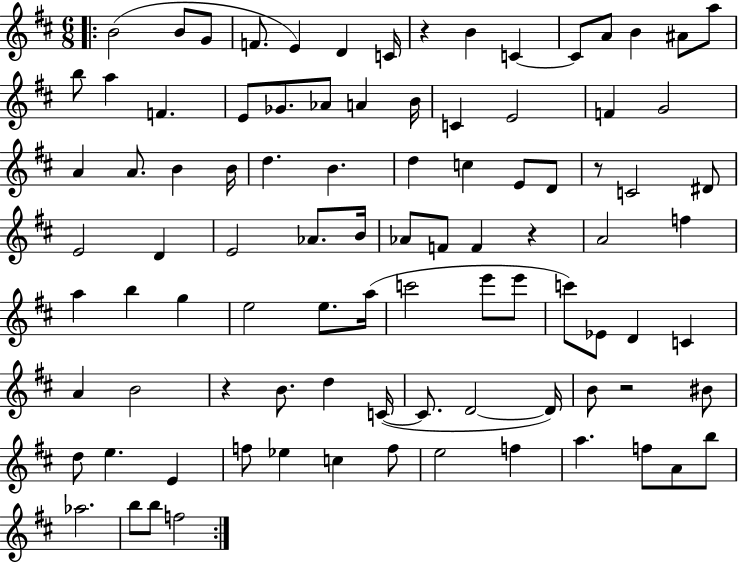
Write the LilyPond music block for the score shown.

{
  \clef treble
  \numericTimeSignature
  \time 6/8
  \key d \major
  \repeat volta 2 { \bar ".|:" b'2( b'8 g'8 | f'8. e'4) d'4 c'16 | r4 b'4 c'4~ | c'8 a'8 b'4 ais'8 a''8 | \break b''8 a''4 f'4. | e'8 ges'8. aes'8 a'4 b'16 | c'4 e'2 | f'4 g'2 | \break a'4 a'8. b'4 b'16 | d''4. b'4. | d''4 c''4 e'8 d'8 | r8 c'2 dis'8 | \break e'2 d'4 | e'2 aes'8. b'16 | aes'8 f'8 f'4 r4 | a'2 f''4 | \break a''4 b''4 g''4 | e''2 e''8. a''16( | c'''2 e'''8 e'''8 | c'''8) ees'8 d'4 c'4 | \break a'4 b'2 | r4 b'8. d''4 c'16~( | c'8. d'2~ d'16) | b'8 r2 bis'8 | \break d''8 e''4. e'4 | f''8 ees''4 c''4 f''8 | e''2 f''4 | a''4. f''8 a'8 b''8 | \break aes''2. | b''8 b''8 f''2 | }
}